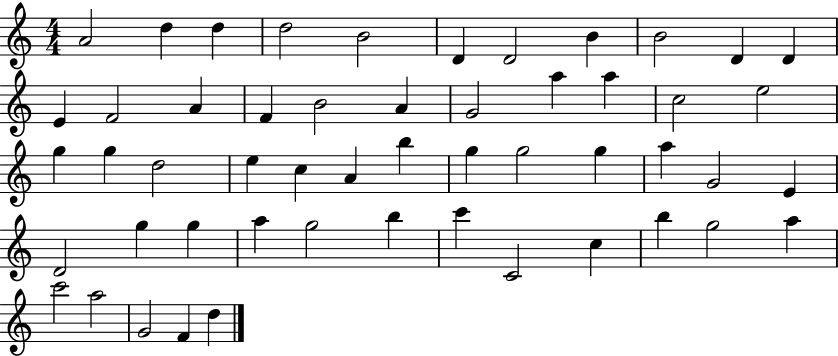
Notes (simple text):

A4/h D5/q D5/q D5/h B4/h D4/q D4/h B4/q B4/h D4/q D4/q E4/q F4/h A4/q F4/q B4/h A4/q G4/h A5/q A5/q C5/h E5/h G5/q G5/q D5/h E5/q C5/q A4/q B5/q G5/q G5/h G5/q A5/q G4/h E4/q D4/h G5/q G5/q A5/q G5/h B5/q C6/q C4/h C5/q B5/q G5/h A5/q C6/h A5/h G4/h F4/q D5/q